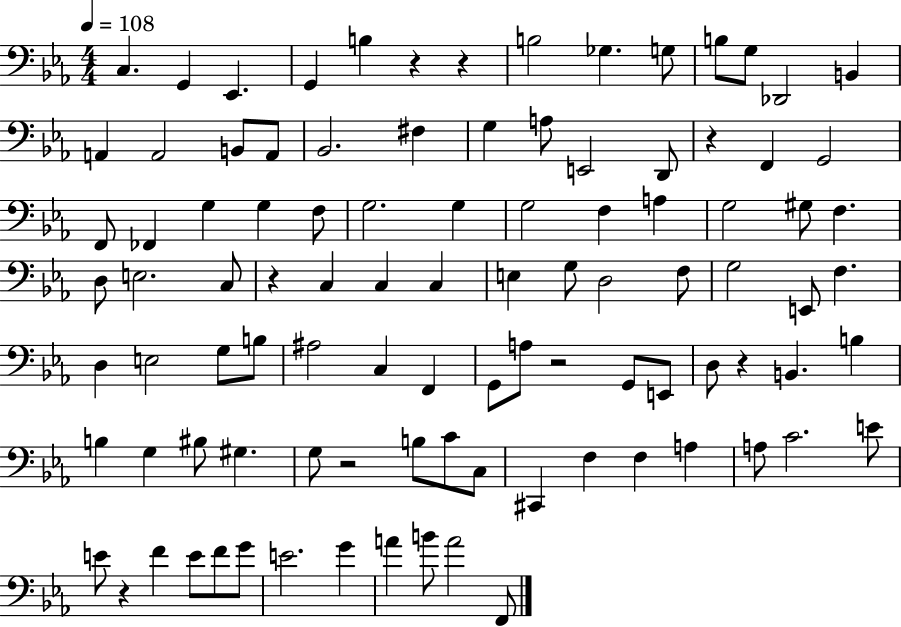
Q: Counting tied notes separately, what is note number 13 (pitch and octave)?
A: A2